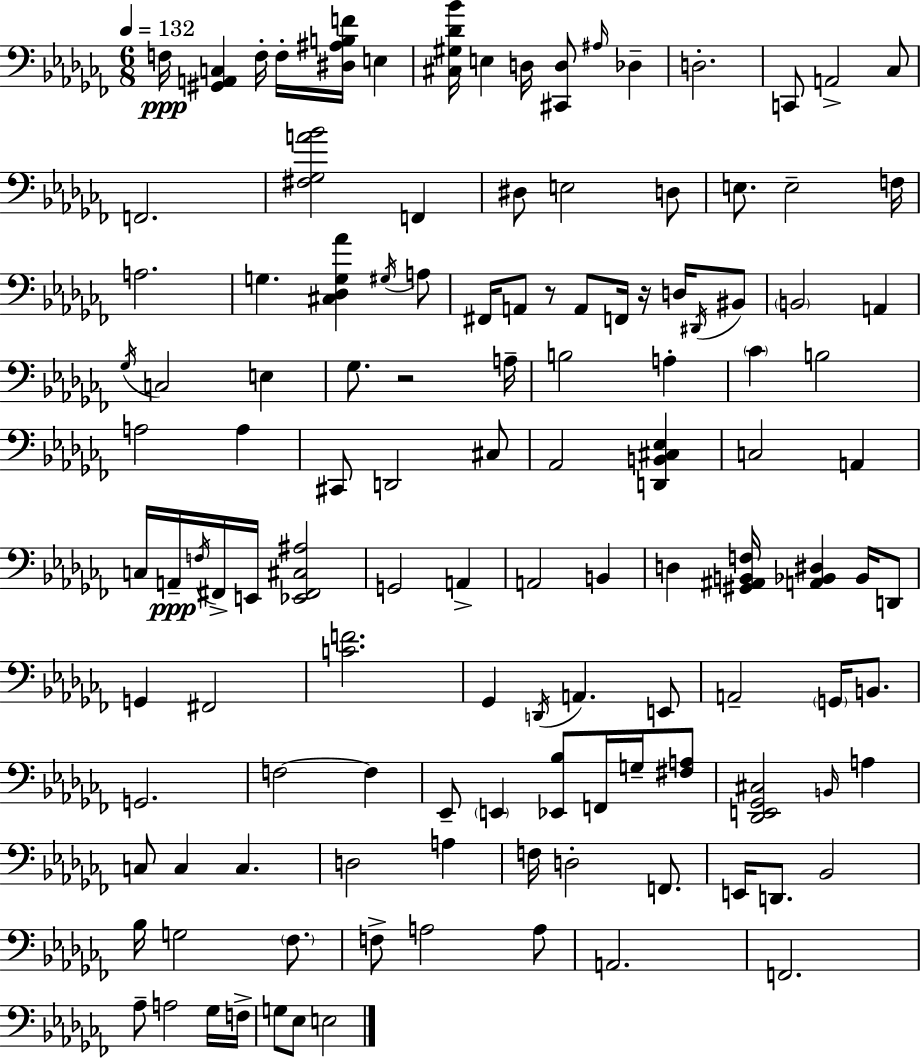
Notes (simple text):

F3/s [G#2,A2,C3]/q F3/s F3/s [D#3,A#3,B3,F4]/s E3/q [C#3,G#3,Db4,Bb4]/s E3/q D3/s [C#2,D3]/e {A#3/s} Db3/q D3/h. C2/e A2/h Cb3/e F2/h. [F#3,Gb3,A4,Bb4]/h F2/q D#3/e E3/h D3/e E3/e. E3/h F3/s A3/h. G3/q. [C#3,Db3,G3,Ab4]/q {G#3/s} A3/e F#2/s A2/e R/e A2/e F2/s R/s D3/s {D#2/s} B#2/e B2/h A2/q {Gb3/s} C3/h E3/q Gb3/e. R/h A3/s B3/h A3/q Cb4/q B3/h A3/h A3/q C#2/e D2/h C#3/e Ab2/h [D2,B2,C#3,Eb3]/q C3/h A2/q C3/s A2/s {F3/s} F#2/s E2/s [Eb2,F#2,C#3,A#3]/h G2/h A2/q A2/h B2/q D3/q [G#2,A#2,B2,F3]/s [A2,Bb2,D#3]/q Bb2/s D2/e G2/q F#2/h [C4,F4]/h. Gb2/q {D2/s} A2/q. E2/e A2/h G2/s B2/e. G2/h. F3/h F3/q Eb2/e E2/q [Eb2,Bb3]/e F2/s G3/s [F#3,A3]/e [Db2,E2,Gb2,C#3]/h {B2/s} A3/q C3/e C3/q C3/q. D3/h A3/q F3/s D3/h F2/e. E2/s D2/e. Bb2/h Bb3/s G3/h Fb3/e. F3/e A3/h A3/e A2/h. F2/h. Ab3/e A3/h Gb3/s F3/s G3/e Eb3/e E3/h